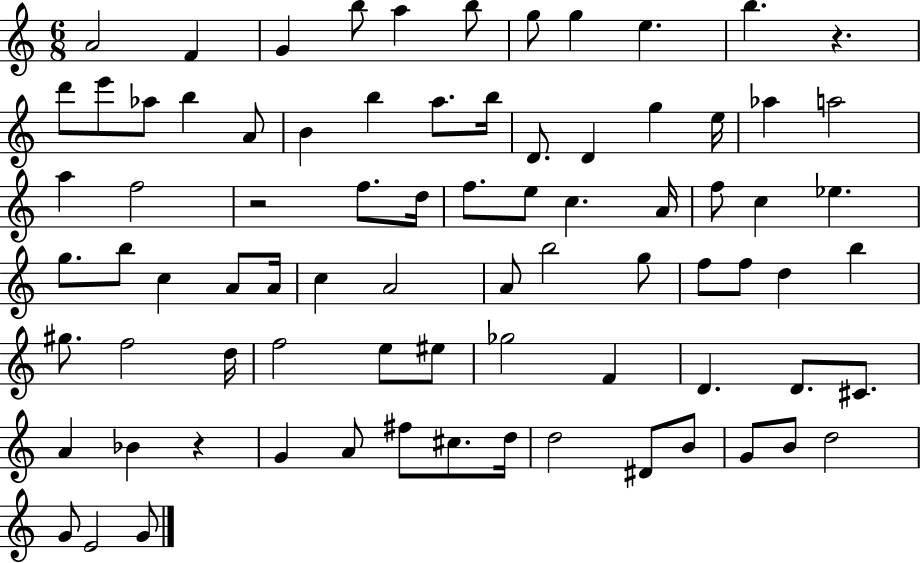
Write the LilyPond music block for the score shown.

{
  \clef treble
  \numericTimeSignature
  \time 6/8
  \key c \major
  a'2 f'4 | g'4 b''8 a''4 b''8 | g''8 g''4 e''4. | b''4. r4. | \break d'''8 e'''8 aes''8 b''4 a'8 | b'4 b''4 a''8. b''16 | d'8. d'4 g''4 e''16 | aes''4 a''2 | \break a''4 f''2 | r2 f''8. d''16 | f''8. e''8 c''4. a'16 | f''8 c''4 ees''4. | \break g''8. b''8 c''4 a'8 a'16 | c''4 a'2 | a'8 b''2 g''8 | f''8 f''8 d''4 b''4 | \break gis''8. f''2 d''16 | f''2 e''8 eis''8 | ges''2 f'4 | d'4. d'8. cis'8. | \break a'4 bes'4 r4 | g'4 a'8 fis''8 cis''8. d''16 | d''2 dis'8 b'8 | g'8 b'8 d''2 | \break g'8 e'2 g'8 | \bar "|."
}